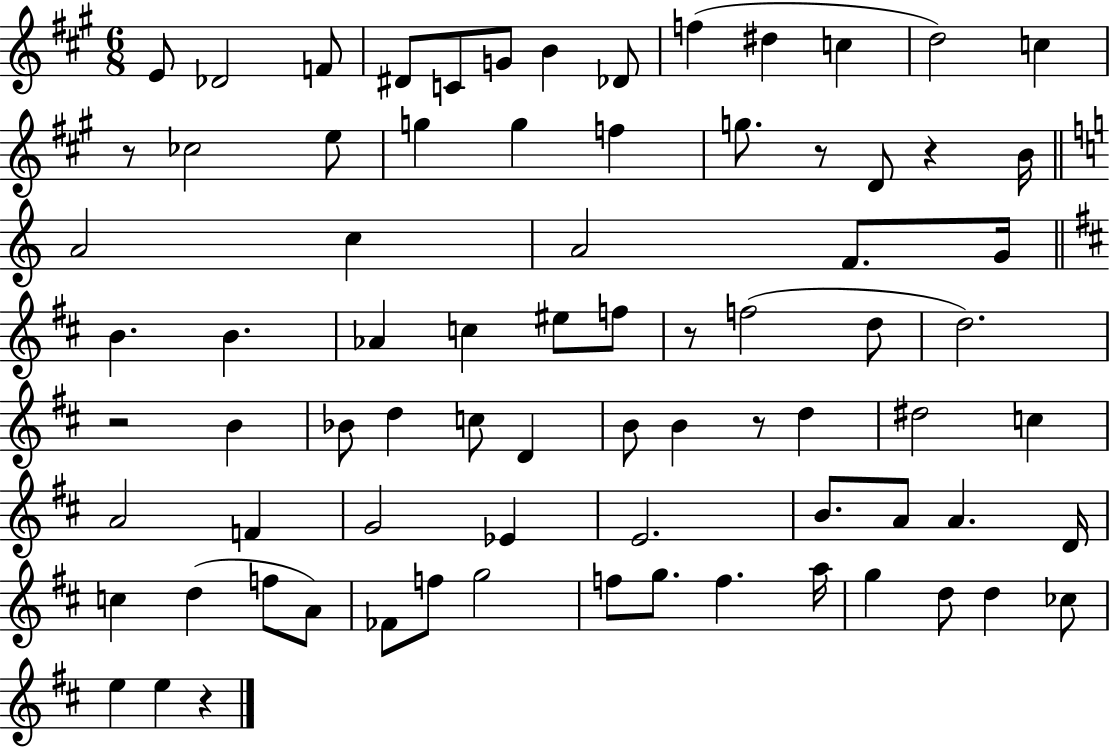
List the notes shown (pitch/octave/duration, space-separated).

E4/e Db4/h F4/e D#4/e C4/e G4/e B4/q Db4/e F5/q D#5/q C5/q D5/h C5/q R/e Cb5/h E5/e G5/q G5/q F5/q G5/e. R/e D4/e R/q B4/s A4/h C5/q A4/h F4/e. G4/s B4/q. B4/q. Ab4/q C5/q E#5/e F5/e R/e F5/h D5/e D5/h. R/h B4/q Bb4/e D5/q C5/e D4/q B4/e B4/q R/e D5/q D#5/h C5/q A4/h F4/q G4/h Eb4/q E4/h. B4/e. A4/e A4/q. D4/s C5/q D5/q F5/e A4/e Fb4/e F5/e G5/h F5/e G5/e. F5/q. A5/s G5/q D5/e D5/q Cb5/e E5/q E5/q R/q